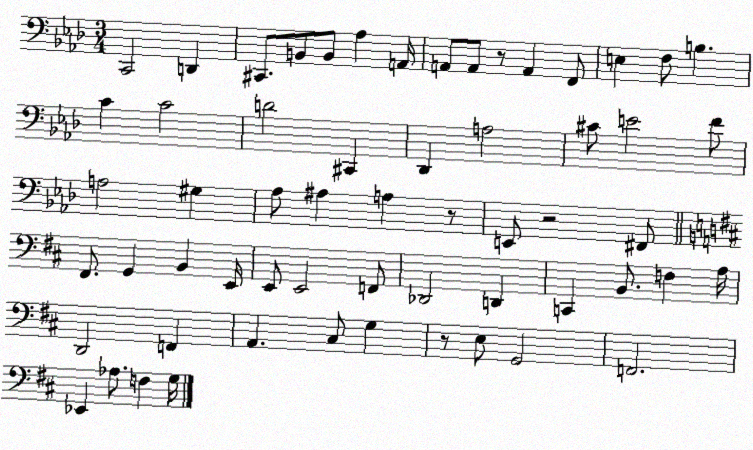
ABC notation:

X:1
T:
M:3/4
L:1/8
K:Ab clef=bass
C,,4 =D,,2 | ^C,,3/2 =B,, =B,, A,2 =A,,/2 | =A,, =A,, z =A,,2 F,, | =E,2 F, =B,3 |
C2 C4 | =D4 ^C,,2 | D,,2 =A,4 | ^C =E4 F |
=A,4 ^G,2 | A, ^A,2 =A,2 z | =E,, z4 ^F,, ||
K:D clef=bass
F,,3/2 G,,2 B,,2 E,,/2 | E,, E,,4 =F,, | _D,,4 =D,,2 | =C,,2 B,,3/2 =F,2 A,/2 |
D,,4 =F,,2 | A,,3 C, G,2 | z E, G,,4 | =F,,6 |
_E,,2 _A,3/2 =F,2 G,/2 |]